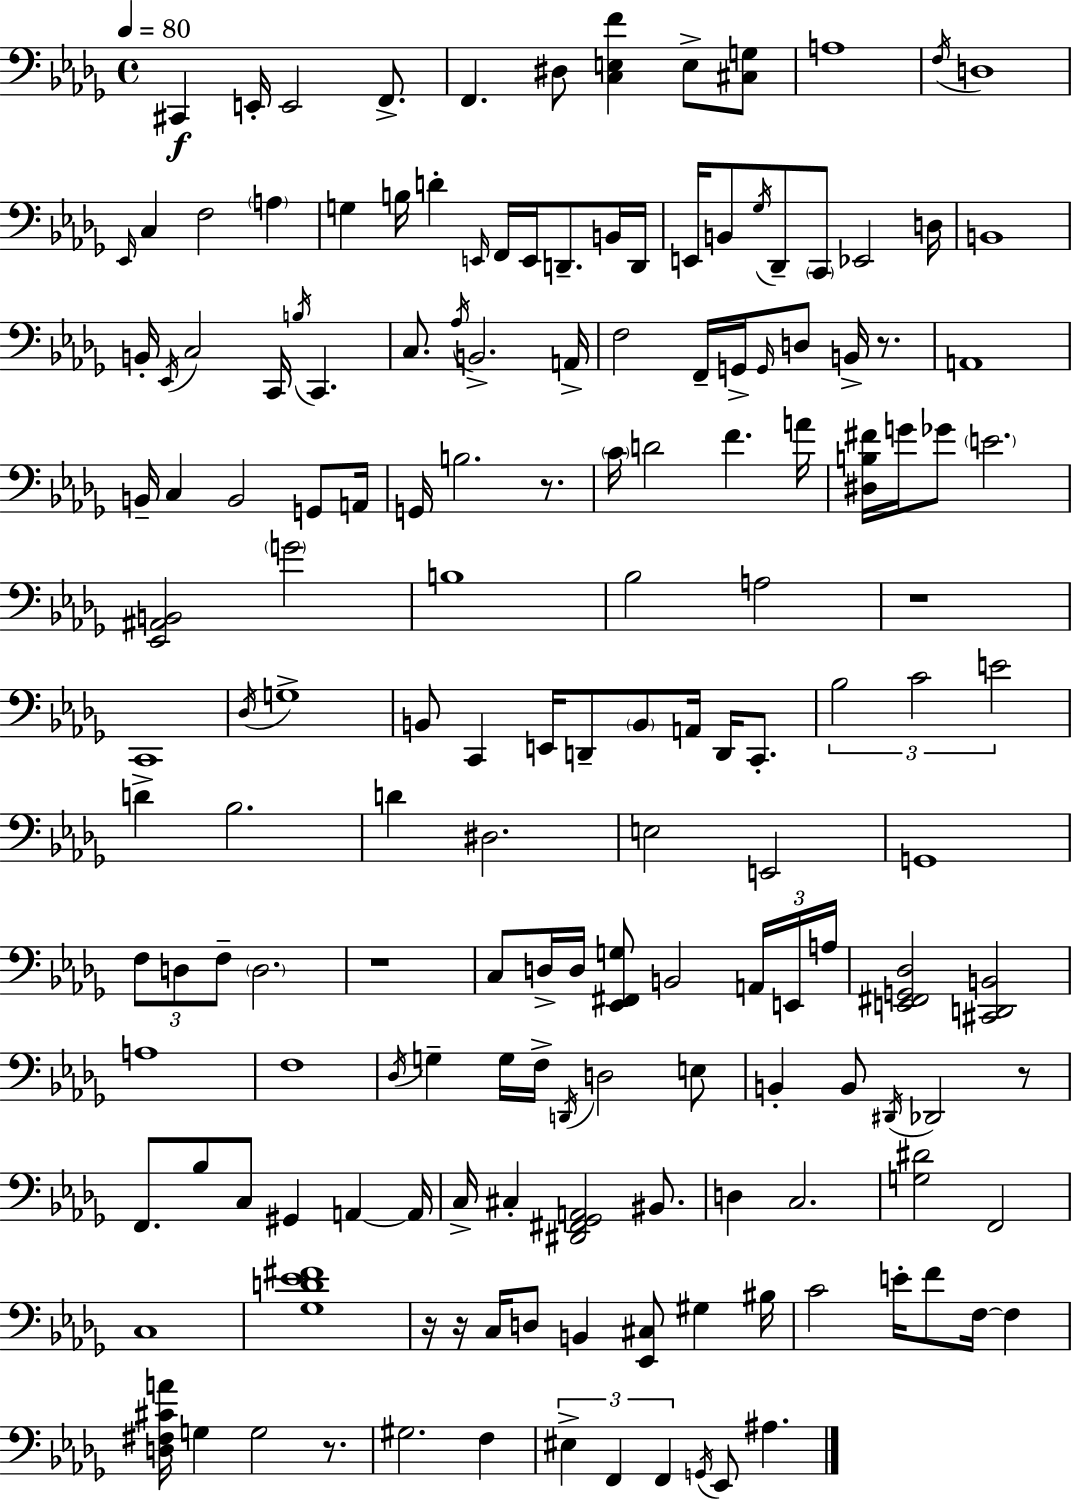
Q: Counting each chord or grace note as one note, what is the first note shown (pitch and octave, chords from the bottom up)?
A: C#2